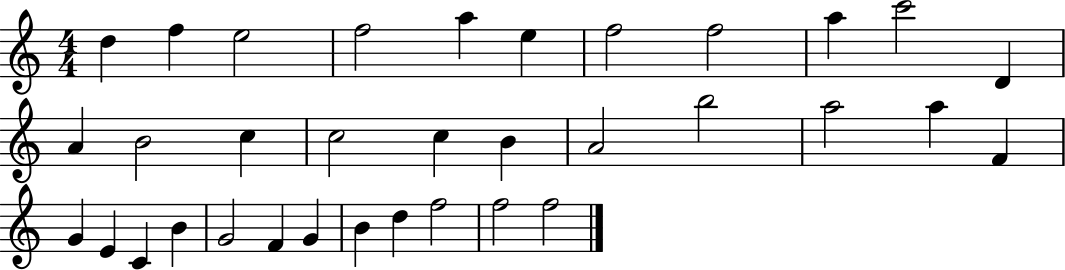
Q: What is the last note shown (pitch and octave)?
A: F5